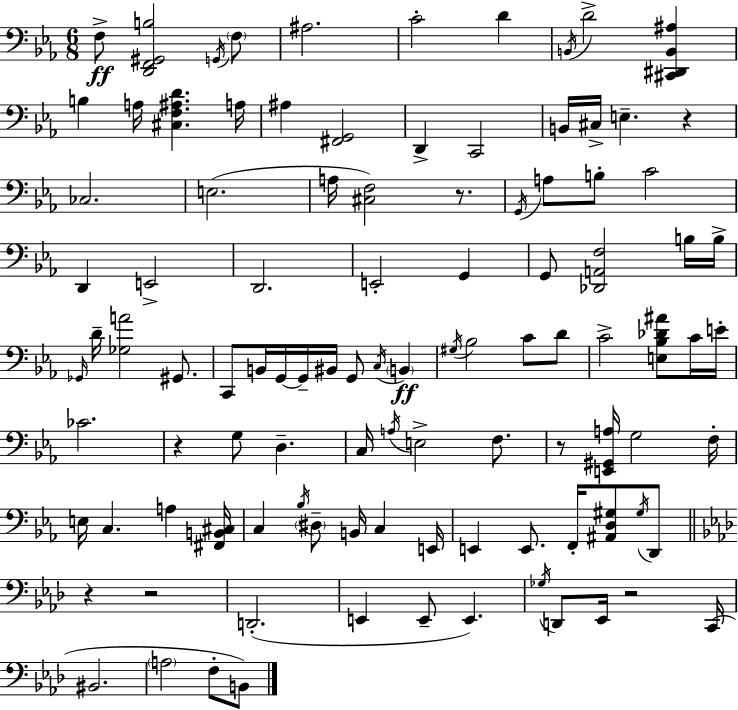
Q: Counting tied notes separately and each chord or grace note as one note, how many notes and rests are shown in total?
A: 103